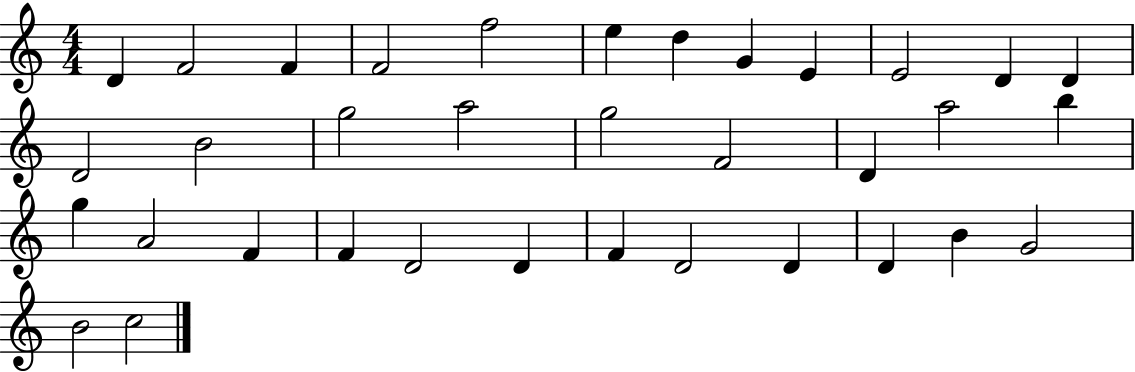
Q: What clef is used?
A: treble